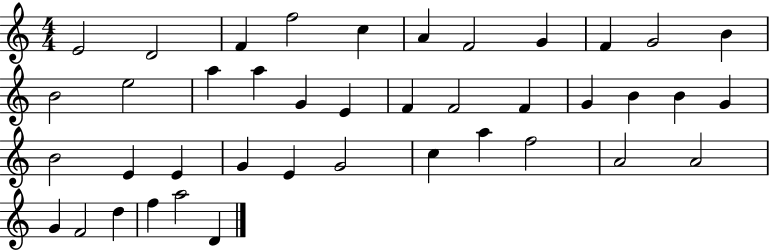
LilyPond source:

{
  \clef treble
  \numericTimeSignature
  \time 4/4
  \key c \major
  e'2 d'2 | f'4 f''2 c''4 | a'4 f'2 g'4 | f'4 g'2 b'4 | \break b'2 e''2 | a''4 a''4 g'4 e'4 | f'4 f'2 f'4 | g'4 b'4 b'4 g'4 | \break b'2 e'4 e'4 | g'4 e'4 g'2 | c''4 a''4 f''2 | a'2 a'2 | \break g'4 f'2 d''4 | f''4 a''2 d'4 | \bar "|."
}